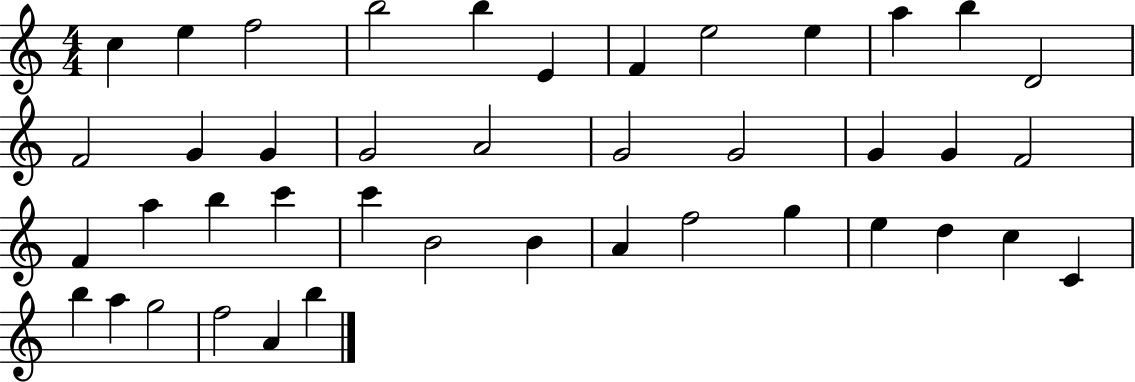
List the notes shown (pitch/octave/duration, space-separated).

C5/q E5/q F5/h B5/h B5/q E4/q F4/q E5/h E5/q A5/q B5/q D4/h F4/h G4/q G4/q G4/h A4/h G4/h G4/h G4/q G4/q F4/h F4/q A5/q B5/q C6/q C6/q B4/h B4/q A4/q F5/h G5/q E5/q D5/q C5/q C4/q B5/q A5/q G5/h F5/h A4/q B5/q